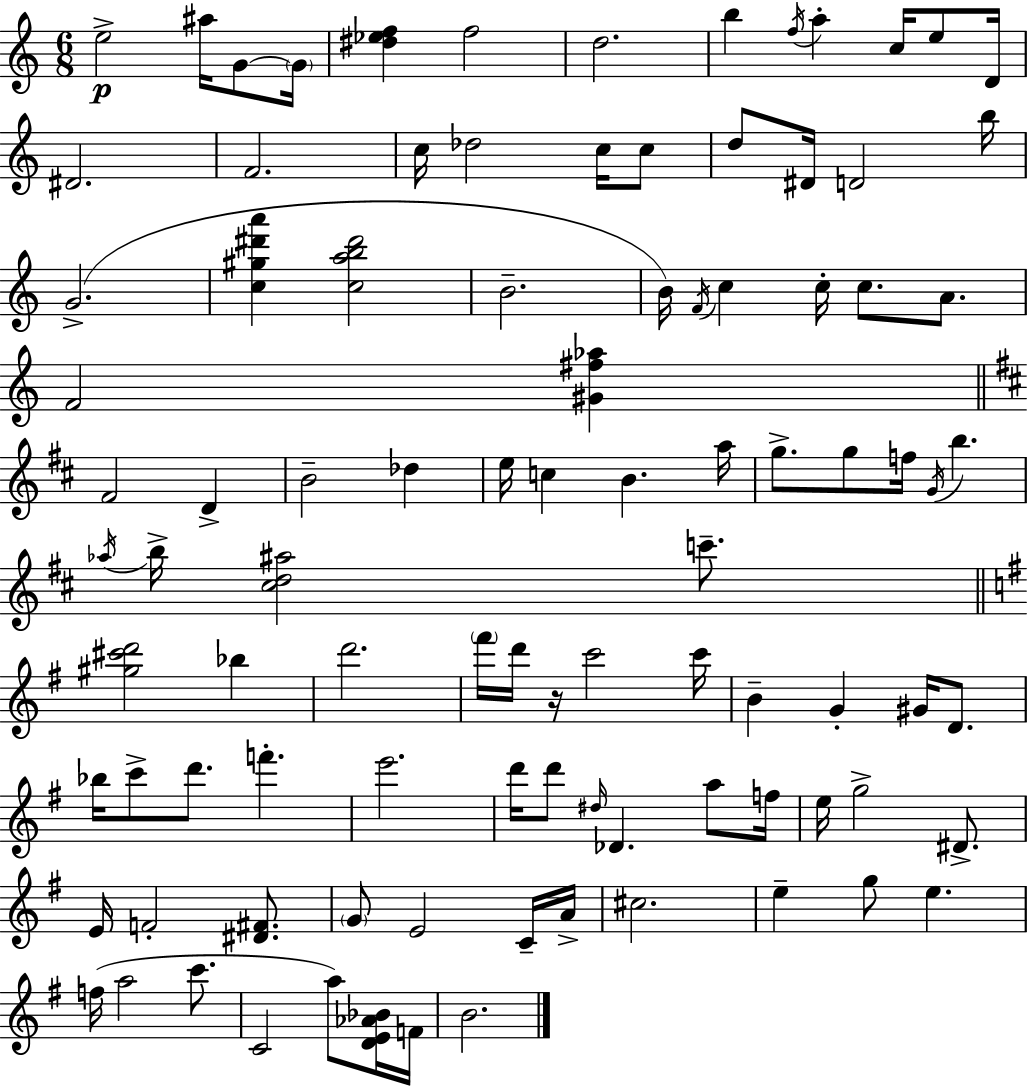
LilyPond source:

{
  \clef treble
  \numericTimeSignature
  \time 6/8
  \key c \major
  e''2->\p ais''16 g'8~ \parenthesize g'16 | <dis'' ees'' f''>4 f''2 | d''2. | b''4 \acciaccatura { f''16 } a''4-. c''16 e''8 d'16 | \break dis'2. | f'2. | c''16 des''2 c''16 c''8 | d''8 dis'16 d'2 b''16 | \break g'2.->( | <c'' gis'' dis''' a'''>4 <c'' a'' b'' dis'''>2 | b'2.-- | b'16) \acciaccatura { f'16 } c''4 c''16-. c''8. a'8. | \break f'2 <gis' fis'' aes''>4 | \bar "||" \break \key d \major fis'2 d'4-> | b'2-- des''4 | e''16 c''4 b'4. a''16 | g''8.-> g''8 f''16 \acciaccatura { g'16 } b''4. | \break \acciaccatura { aes''16 } b''16-> <cis'' d'' ais''>2 c'''8.-- | \bar "||" \break \key e \minor <gis'' cis''' d'''>2 bes''4 | d'''2. | \parenthesize fis'''16 d'''16 r16 c'''2 c'''16 | b'4-- g'4-. gis'16 d'8. | \break bes''16 c'''8-> d'''8. f'''4.-. | e'''2. | d'''16 d'''8 \grace { dis''16 } des'4. a''8 f''16 | e''16 g''2-> dis'8.-> | \break e'16 f'2-. <dis' fis'>8. | \parenthesize g'8 e'2 c'16-- a'16-> | cis''2. | e''4-- g''8 e''4. | \break f''16( a''2 c'''8. | c'2 a''8) <d' e' aes' bes'>16 f'16 | b'2. | \bar "|."
}